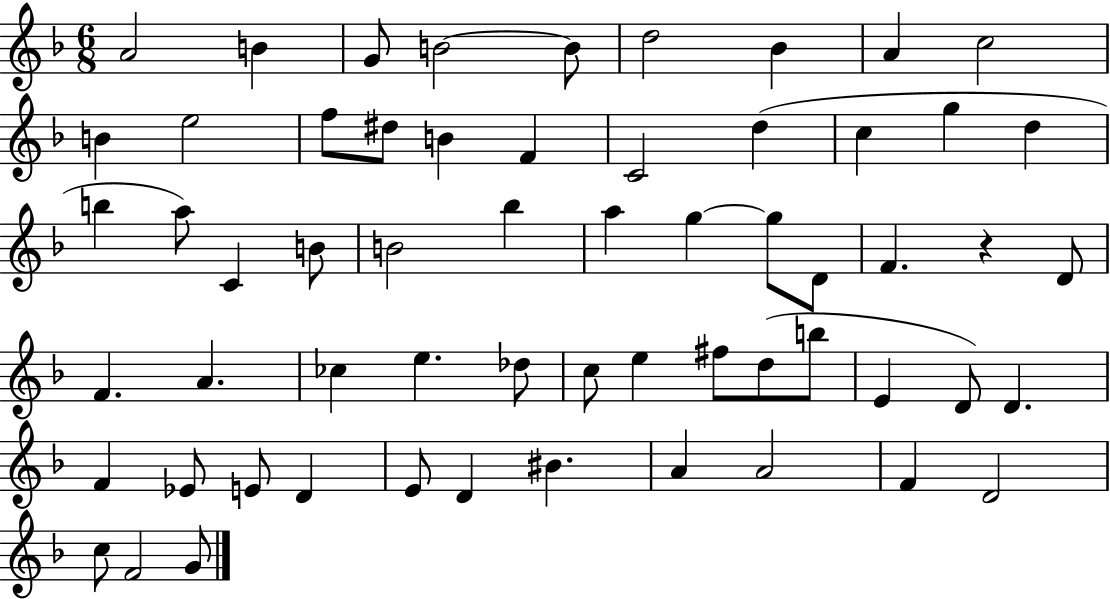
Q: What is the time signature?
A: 6/8